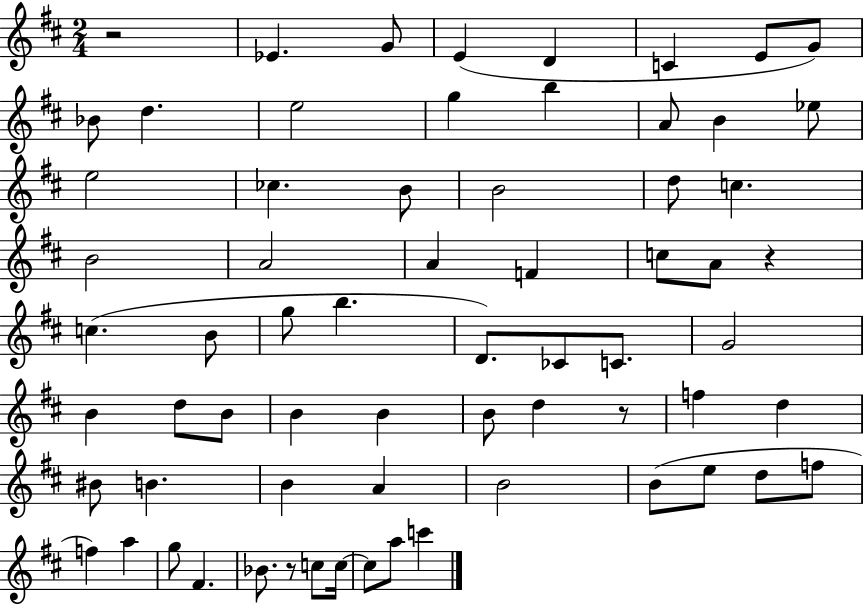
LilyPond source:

{
  \clef treble
  \numericTimeSignature
  \time 2/4
  \key d \major
  r2 | ees'4. g'8 | e'4( d'4 | c'4 e'8 g'8) | \break bes'8 d''4. | e''2 | g''4 b''4 | a'8 b'4 ees''8 | \break e''2 | ces''4. b'8 | b'2 | d''8 c''4. | \break b'2 | a'2 | a'4 f'4 | c''8 a'8 r4 | \break c''4.( b'8 | g''8 b''4. | d'8.) ces'8 c'8. | g'2 | \break b'4 d''8 b'8 | b'4 b'4 | b'8 d''4 r8 | f''4 d''4 | \break bis'8 b'4. | b'4 a'4 | b'2 | b'8( e''8 d''8 f''8 | \break f''4) a''4 | g''8 fis'4. | bes'8. r8 c''8 c''16~ | c''8 a''8 c'''4 | \break \bar "|."
}